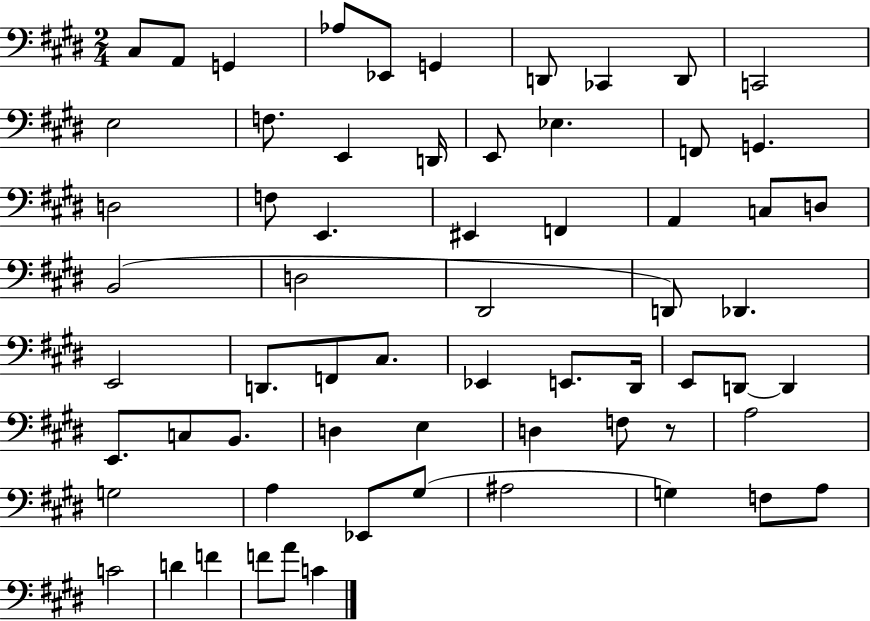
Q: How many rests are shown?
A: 1